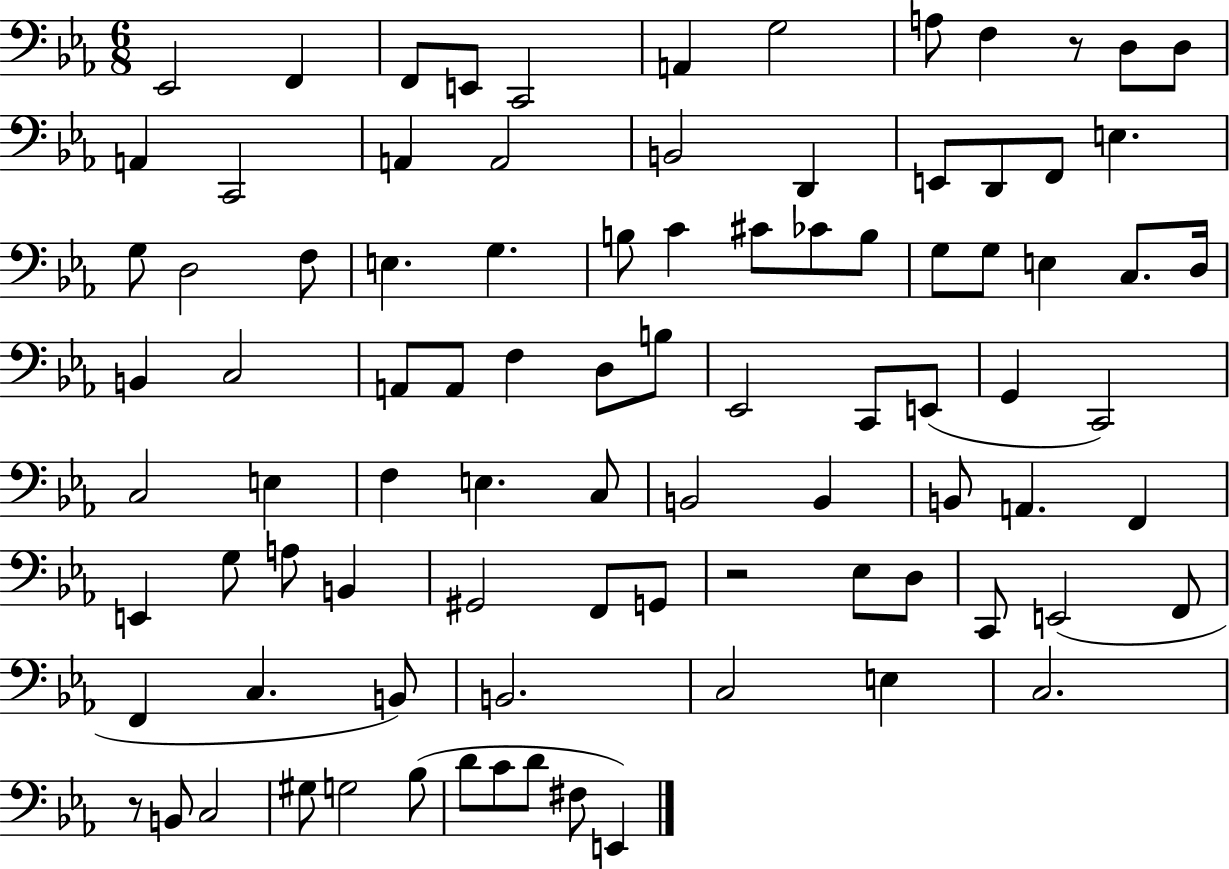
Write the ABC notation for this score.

X:1
T:
M:6/8
L:1/8
K:Eb clef=bass
E,,4 F,,2 | F,, =E,, C,,4 | =A,,2 G,4 | =A, F,2 z D, D, |
=A,,2 C,,4 | =A,,2 =A,,4 | =B,,4 D,,2 | =E,, D,, F,, =E,3 |
G, D,4 F, | =E,3 G,3 | =B, C2 ^C _C =B, | G, G, =E,2 C,3/2 D,/2 |
=B,,2 C,4 | =A,, =A,, F,2 D, =B, | E,,4 C,, (=E,, | G,,2 C,,4) |
C,4 =E,2 | F,2 =E,3 C, | =B,,4 =B,,2 | =B,, =A,,3 F,,2 |
=E,,2 G, =A, =B,,2 | ^G,,4 F,, =G,, | z4 E, D, | C,, (=E,,4 F,, |
F,,2 C,3 =B,,) | =B,,6 | C,4 =E,2 | C,6 |
z =B,, C,4 | ^G, =G,4 (B, | D C D ^F, =E,,2) |]